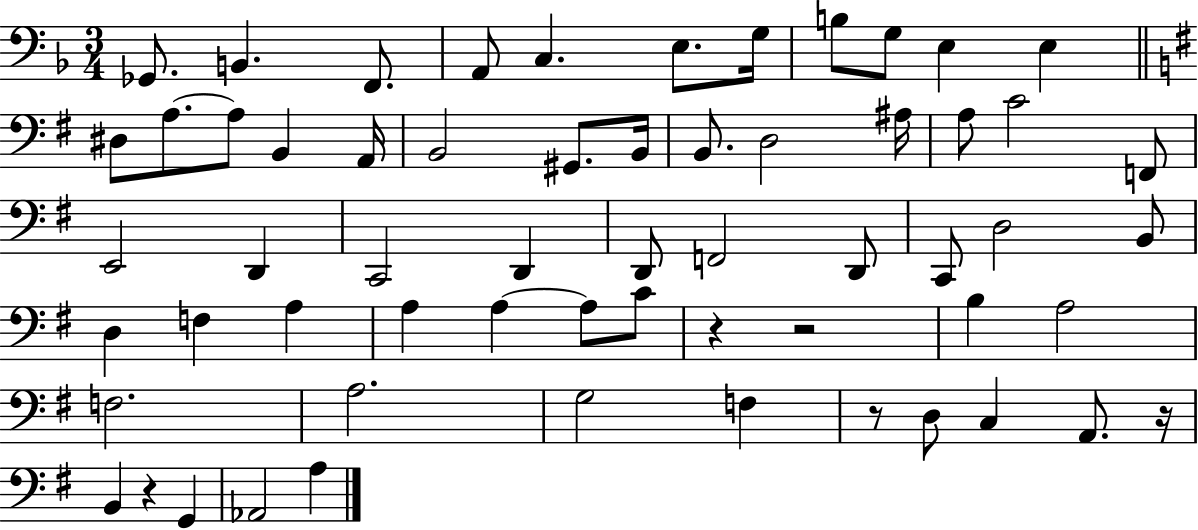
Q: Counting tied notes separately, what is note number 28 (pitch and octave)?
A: C2